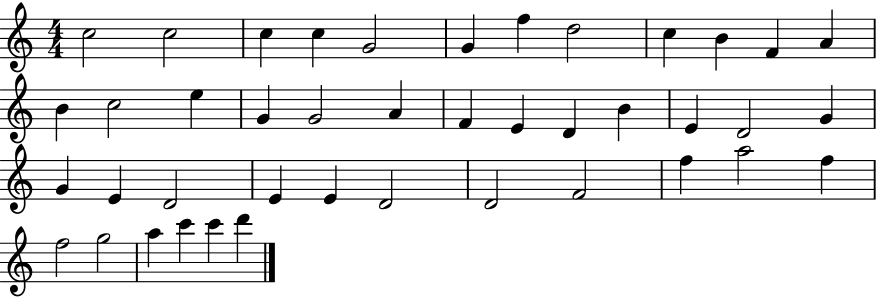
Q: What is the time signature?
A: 4/4